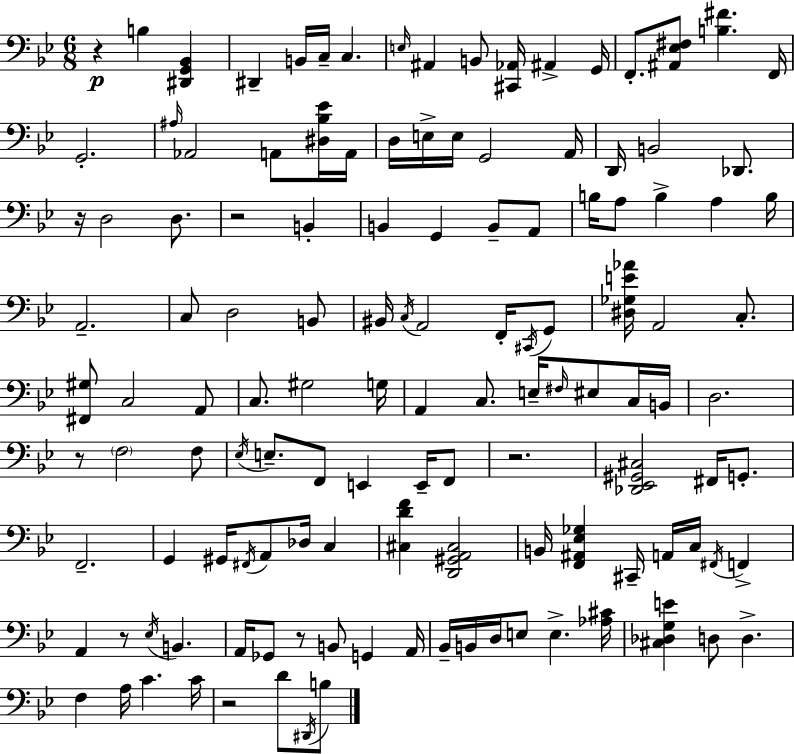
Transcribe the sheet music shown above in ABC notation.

X:1
T:
M:6/8
L:1/8
K:Gm clef=bass
!p!z2 =B,2 [^D,,G,,_B,,]2 | !tenuto!^D,,2 =B,,/2 !tenuto!C,/2 C,3 | {=E,/2} ^A,,2 =B,, [^C,,_A,,]/2 !accent!^A,,2 G,,/2 | .F,,3/2 [^A,,E,^F,] [=B,^F]3 =F,,/2 |
.G,,6 | {^A,/2} _A,,4 =A,, [^D,B,E]/2 =A,,/2 | D,/2 !accent!=E,/2 =E,/2 G,,4 A,,/2 | D,,/2 =B,,4 _D,,3/2 |
z/2 D,4 D,3/2 | z4 .=B,,2 | =B,,2 G,,2 !tenuto!=B,, A,, | =B,/2 A, !accent!=B,2 A,2 =B,/2 |
!tenuto!A,,6 | C, D,4 =B,, | ^B,,/2 {/C,/2} A,,4 .F,,/2 {/^C,,/2} G,, | [^D,_G,=E_A]/2 =A,,4 .C,3/2 |
[^F,,^G,] C,4 A,, | C,3/2 ^G,4 =G,/2 | A,,2 C,3/2 !tenuto!=E,/2 {^F,/2} ^E, C,/2 =B,,/2 | D,6 |
z F,4 F, | {/E,/2} !tenuto!=E,3/2 F,, =E,,2 !tenuto!=E,,/2 F,, | z6 | [_D,,E,,^G,,^C,]4 ^F,,/2 .=G,,3/2 |
!tenuto!F,,6 | G,,2 ^G,,/2 {/^F,,/2} A,, _D,/2 C,2 | [^C,DF]2 [D,,^G,,A,,^C,]4 | =B,,/2 [F,,^A,,E,_G,]2 !tenuto!^C,,/2 =A,,/2 =C,/2 {/^F,,/2} !accent!=F,,2 |
A,,2 z {/E,/2} =B,,3 | A,,/2 _G,, z =B,, =G,,2 A,,/2 | !tenuto!B,,/2 =B,,/2 D,/2 =E, !accent!=E,3 [_A,^C]/2 | [^C,_D,G,=E]2 =D, !accent!=D,3 |
F,2 A,/2 C3 C/2 | z4 D {/^D,,/2} =B, |]